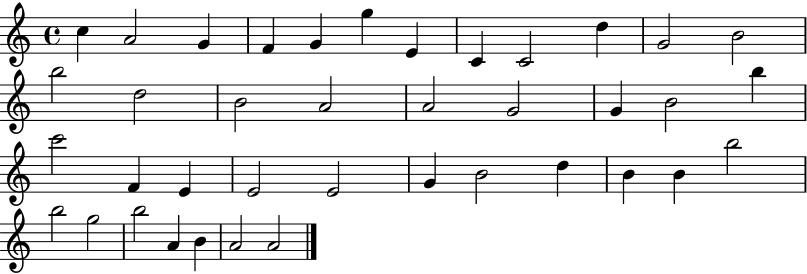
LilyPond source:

{
  \clef treble
  \time 4/4
  \defaultTimeSignature
  \key c \major
  c''4 a'2 g'4 | f'4 g'4 g''4 e'4 | c'4 c'2 d''4 | g'2 b'2 | \break b''2 d''2 | b'2 a'2 | a'2 g'2 | g'4 b'2 b''4 | \break c'''2 f'4 e'4 | e'2 e'2 | g'4 b'2 d''4 | b'4 b'4 b''2 | \break b''2 g''2 | b''2 a'4 b'4 | a'2 a'2 | \bar "|."
}